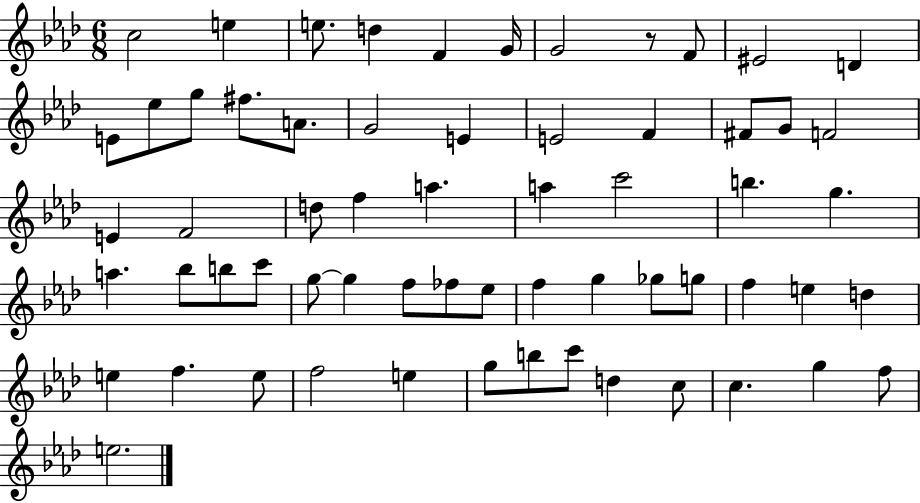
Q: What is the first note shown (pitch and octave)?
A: C5